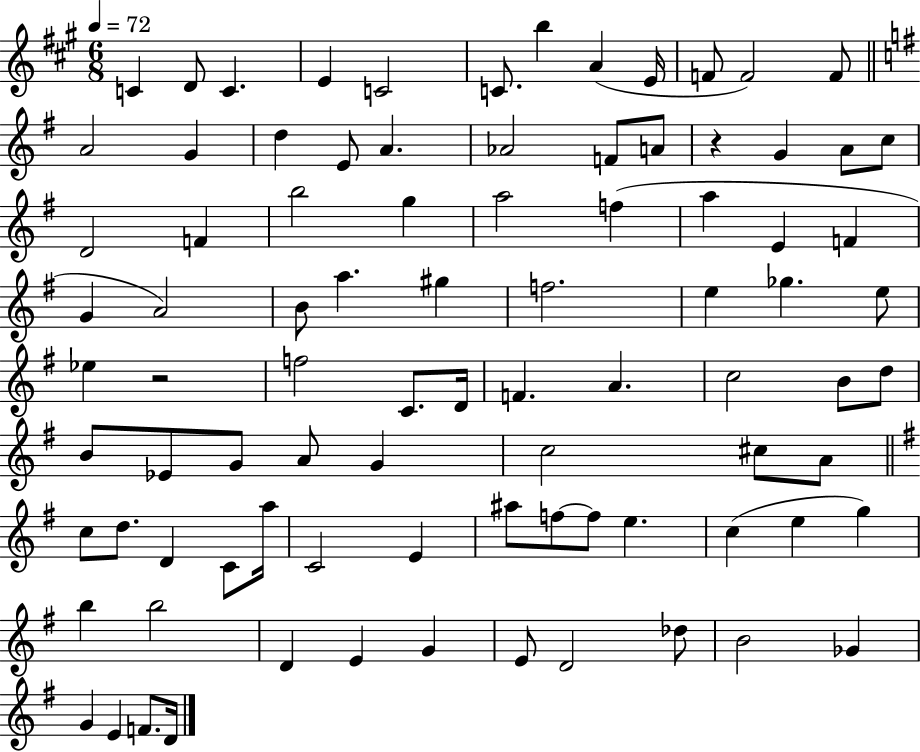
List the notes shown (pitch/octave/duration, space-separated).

C4/q D4/e C4/q. E4/q C4/h C4/e. B5/q A4/q E4/s F4/e F4/h F4/e A4/h G4/q D5/q E4/e A4/q. Ab4/h F4/e A4/e R/q G4/q A4/e C5/e D4/h F4/q B5/h G5/q A5/h F5/q A5/q E4/q F4/q G4/q A4/h B4/e A5/q. G#5/q F5/h. E5/q Gb5/q. E5/e Eb5/q R/h F5/h C4/e. D4/s F4/q. A4/q. C5/h B4/e D5/e B4/e Eb4/e G4/e A4/e G4/q C5/h C#5/e A4/e C5/e D5/e. D4/q C4/e A5/s C4/h E4/q A#5/e F5/e F5/e E5/q. C5/q E5/q G5/q B5/q B5/h D4/q E4/q G4/q E4/e D4/h Db5/e B4/h Gb4/q G4/q E4/q F4/e. D4/s